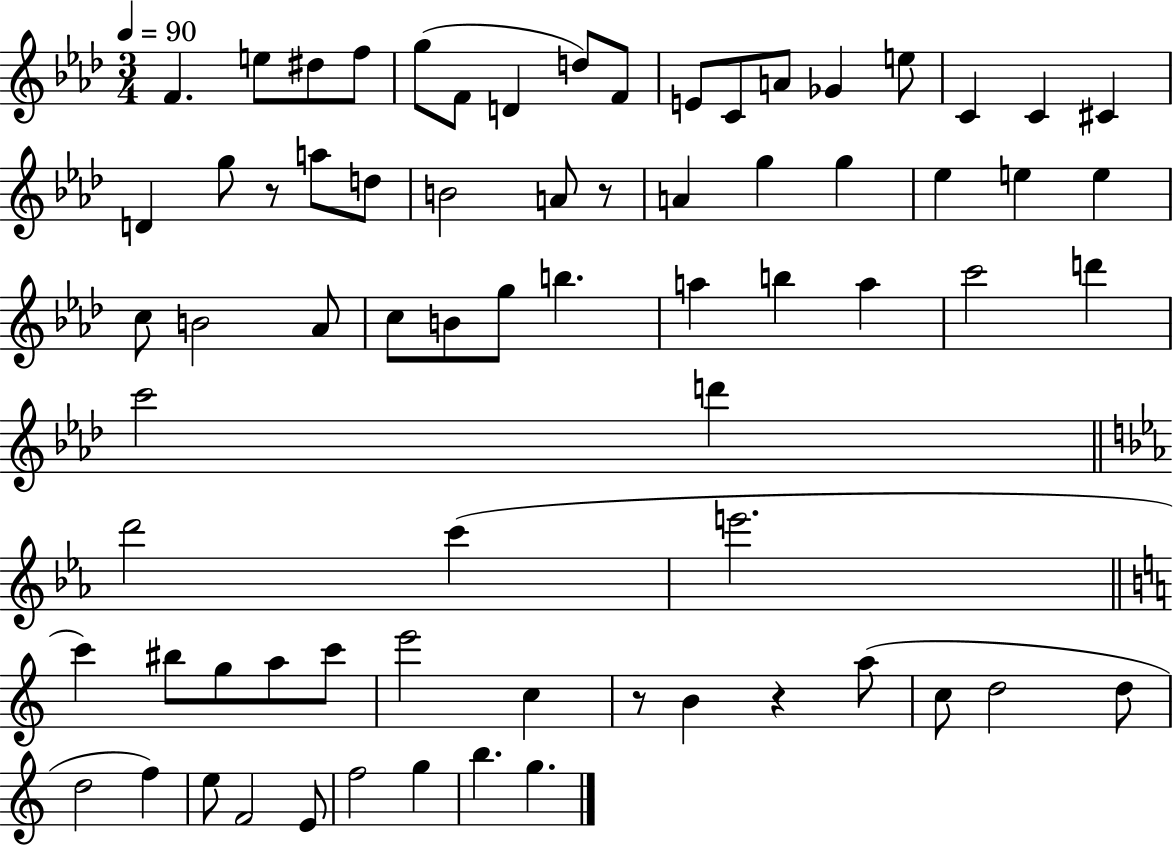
F4/q. E5/e D#5/e F5/e G5/e F4/e D4/q D5/e F4/e E4/e C4/e A4/e Gb4/q E5/e C4/q C4/q C#4/q D4/q G5/e R/e A5/e D5/e B4/h A4/e R/e A4/q G5/q G5/q Eb5/q E5/q E5/q C5/e B4/h Ab4/e C5/e B4/e G5/e B5/q. A5/q B5/q A5/q C6/h D6/q C6/h D6/q D6/h C6/q E6/h. C6/q B#5/e G5/e A5/e C6/e E6/h C5/q R/e B4/q R/q A5/e C5/e D5/h D5/e D5/h F5/q E5/e F4/h E4/e F5/h G5/q B5/q. G5/q.